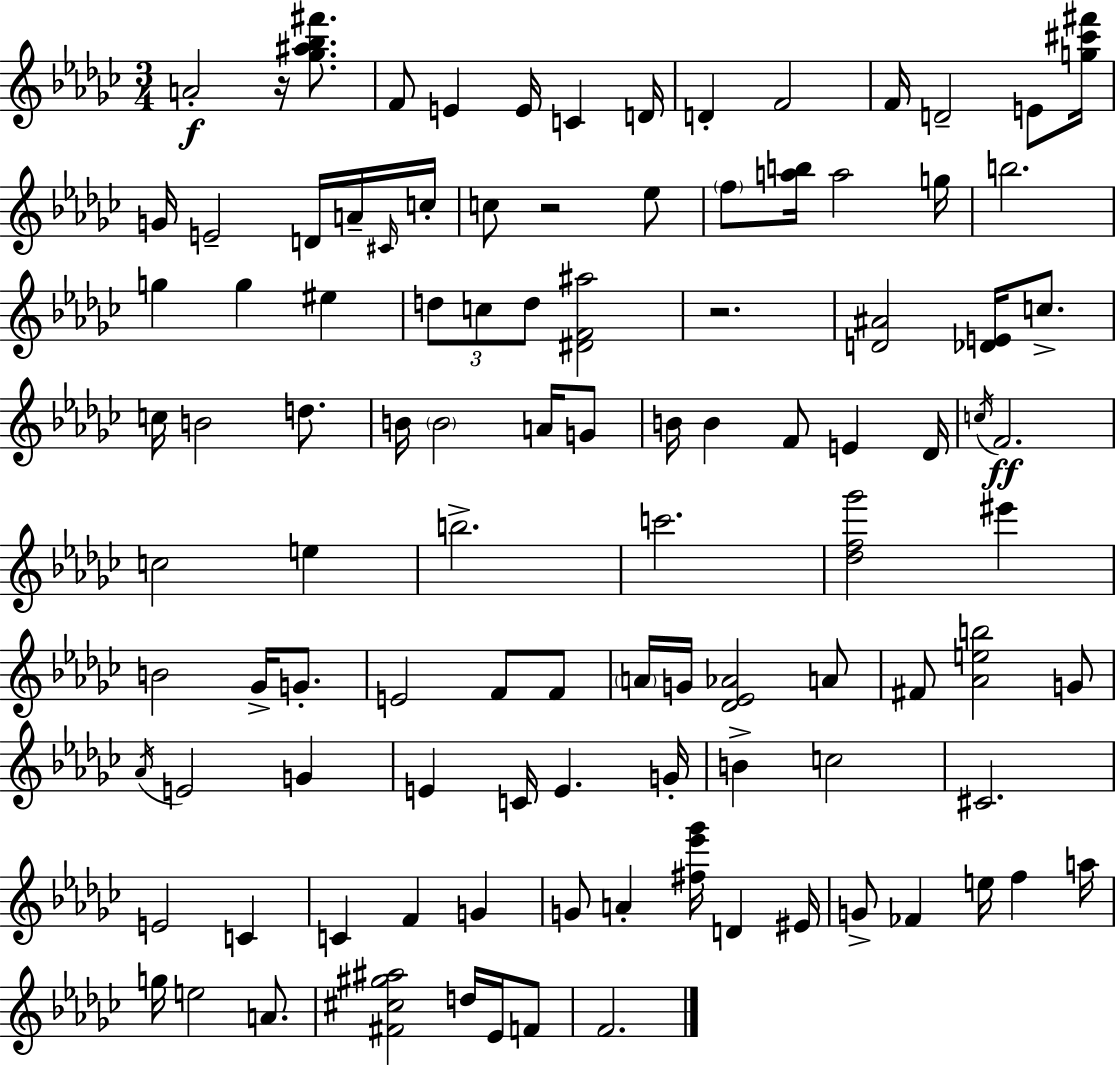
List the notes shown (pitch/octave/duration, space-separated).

A4/h R/s [Gb5,A#5,Bb5,F#6]/e. F4/e E4/q E4/s C4/q D4/s D4/q F4/h F4/s D4/h E4/e [G5,C#6,F#6]/s G4/s E4/h D4/s A4/s {C#4/s} C5/s C5/e R/h Eb5/e F5/e [A5,B5]/s A5/h G5/s B5/h. G5/q G5/q E#5/q 3(D5/e C5/e D5/e) [D#4,F4,A#5]/h R/h. [D4,A#4]/h [Db4,E4]/s C5/e. C5/s B4/h D5/e. B4/s B4/h A4/s G4/e B4/s B4/q F4/e E4/q Db4/s {C5/s} F4/h. C5/h E5/q B5/h. C6/h. [Db5,F5,Gb6]/h E#6/q B4/h Gb4/s G4/e. E4/h F4/e F4/e A4/s G4/s [Db4,Eb4,Ab4]/h A4/e F#4/e [Ab4,E5,B5]/h G4/e {Ab4/s} E4/h G4/q E4/q C4/s E4/q. G4/s B4/q C5/h C#4/h. E4/h C4/q C4/q F4/q G4/q G4/e A4/q [F#5,Eb6,Gb6]/s D4/q E#4/s G4/e Fb4/q E5/s F5/q A5/s G5/s E5/h A4/e. [F#4,C#5,G#5,A#5]/h D5/s Eb4/s F4/e F4/h.